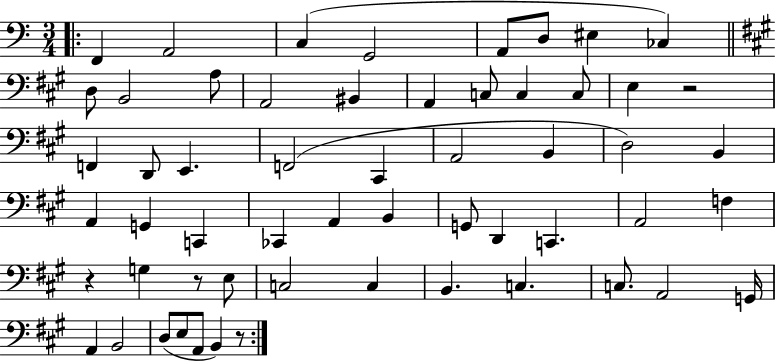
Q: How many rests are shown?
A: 4